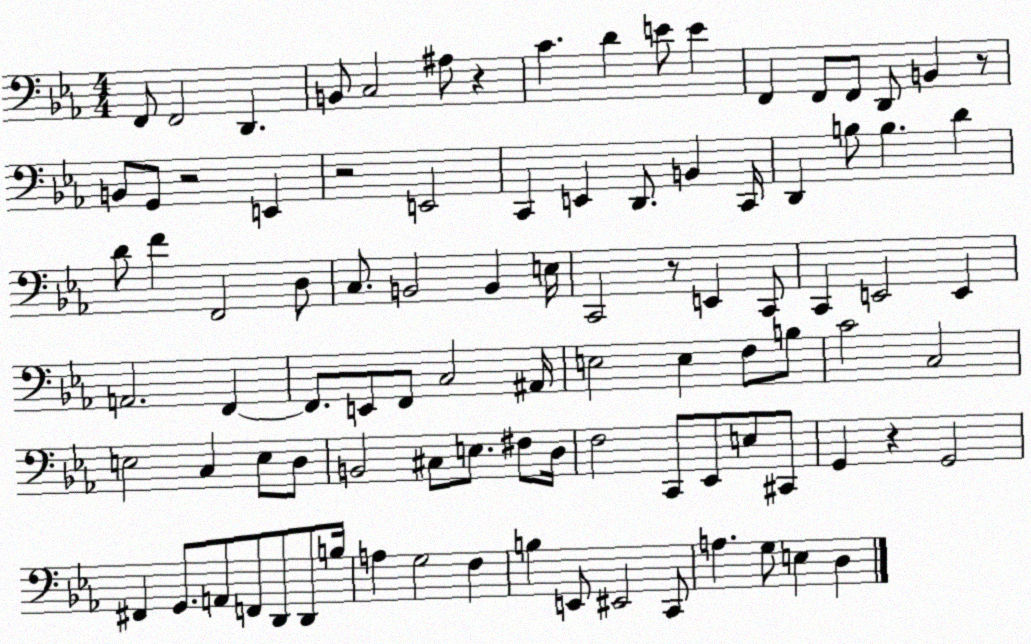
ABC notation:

X:1
T:
M:4/4
L:1/8
K:Eb clef=bass
F,, F,,4 D,,3 | =B,, C,4 ^A, z2 | C3 D2 =E =E2 | F,,2 F,, F,, D,, =B,,2 z |
=B,, G,, z4 =E,,2 | z4 =E,,4 | C,,2 =E,,2 D,,3/2 =B,,2 C,,/2 | D,,2 =B, =B,3 D2 |
D F2 F,,4 D, | C,3/2 =B,,4 =B,,2 =E,/2 | C,,4 z =E,,2 C,, | C,,2 =E,,4 =E,,2 |
=A,,6 F,,2- | F,,3/2 =E,, F,, C,4 ^A,,/2 | =E,4 =E,2 F, =B, | C4 C,4 |
=E,4 C,2 =E, D, | =B,,4 ^C, =E,3/2 ^F, D,/2 | F,4 C,, E,, =E, ^C,, | G,,2 z2 G,,4 |
^F,,2 G,,3/2 =A,, =F,, D,, D,, =B,/2 | =A,2 G,4 F,2 | =B,2 =E,, ^E,,4 C,, | =A,3 G, =E,2 D,2 |]